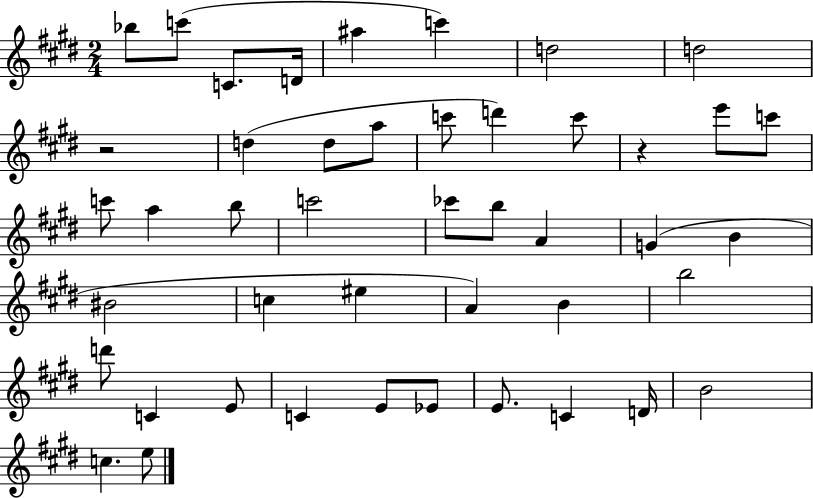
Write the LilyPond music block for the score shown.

{
  \clef treble
  \numericTimeSignature
  \time 2/4
  \key e \major
  bes''8 c'''8( c'8. d'16 | ais''4 c'''4) | d''2 | d''2 | \break r2 | d''4( d''8 a''8 | c'''8 d'''4) c'''8 | r4 e'''8 c'''8 | \break c'''8 a''4 b''8 | c'''2 | ces'''8 b''8 a'4 | g'4( b'4 | \break bis'2 | c''4 eis''4 | a'4) b'4 | b''2 | \break d'''8 c'4 e'8 | c'4 e'8 ees'8 | e'8. c'4 d'16 | b'2 | \break c''4. e''8 | \bar "|."
}